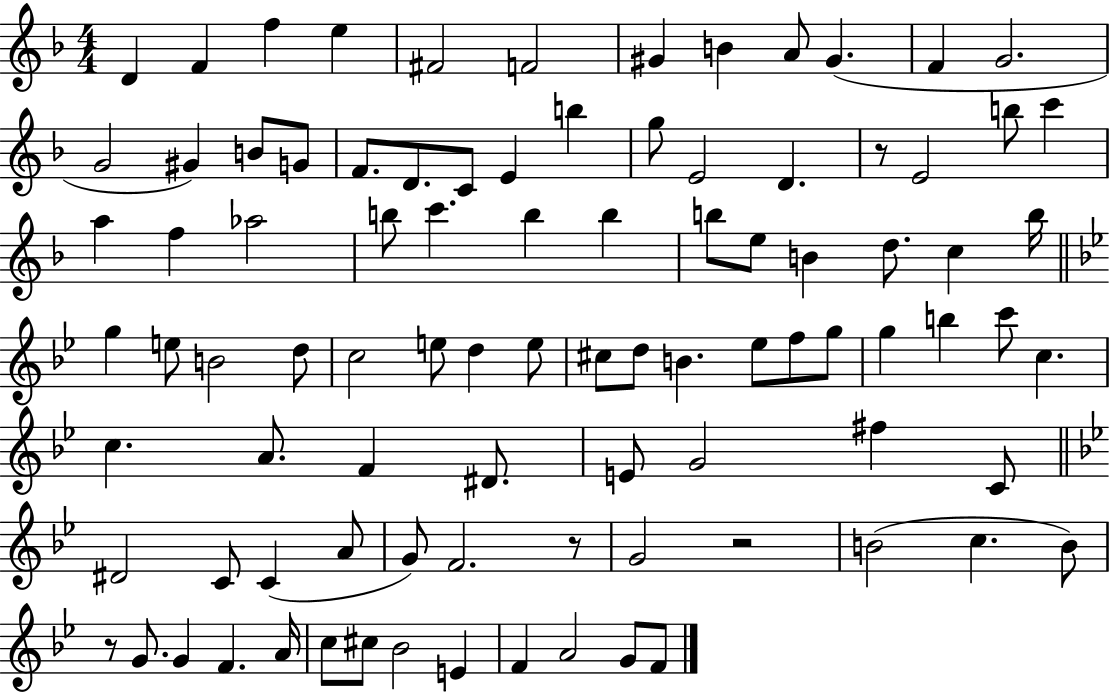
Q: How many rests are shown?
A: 4